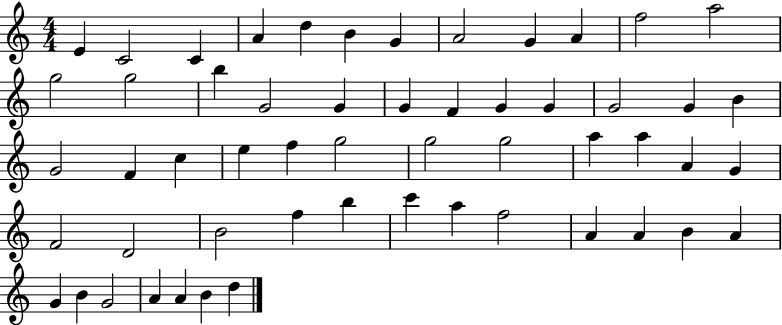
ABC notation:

X:1
T:
M:4/4
L:1/8
K:C
E2 C4 C2 | A2 d2 B2 G2 | A4 G2 A2 | f4 a4 |
g4 g4 | b2 G4 G2 | G2 F2 G2 G2 | G4 G2 B2 |
G4 F2 c2 | e2 f2 g4 | g4 g4 | a2 a2 A2 G2 |
F4 D4 | B4 f2 b2 | c'2 a2 f4 | A2 A2 B2 A2 |
G2 B2 G4 | A2 A2 B2 d2 |]